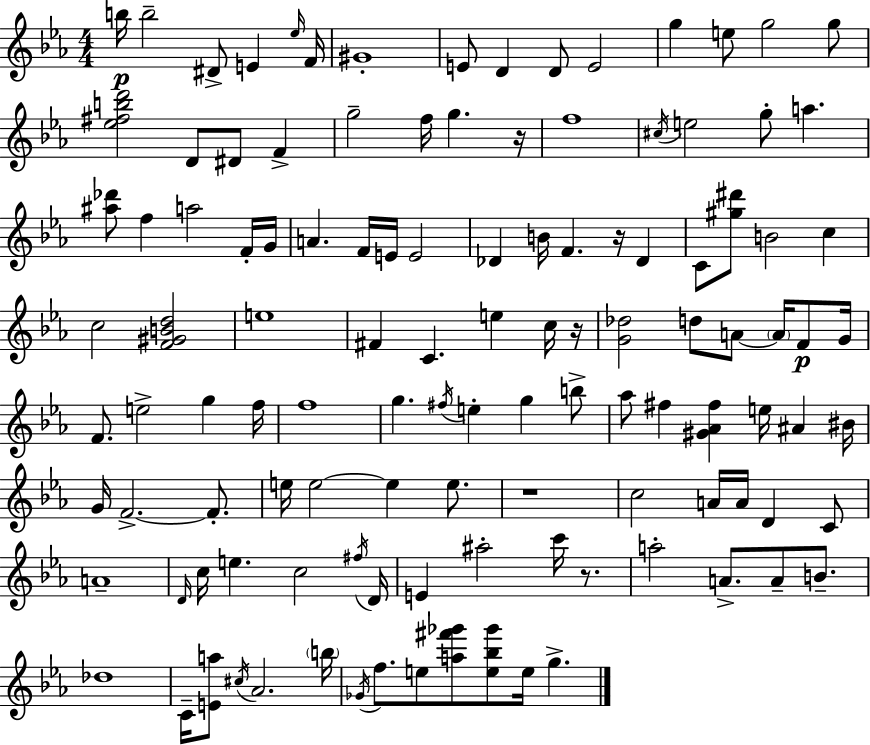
X:1
T:
M:4/4
L:1/8
K:Eb
!p!=b/2 !tenuto!=b4 !accent!^D =E2 {_e/2} F/2 | .^G8 | =E D2 D =E4 | g2 =e g4 g |
[e^f=bd']4 D ^D !accent!=F2 | !tenuto!g4 f/2 g3 z/2 | f8 | {/^c/2} =e4 .g =a3 |
[^a_d'] f2 =a4 .F/2 G/2 | =A3 F/2 =E/2 =E4 | _D2 =B/2 F3 z/2 _D2 | C [^g^d'] =B4 c2 |
c4 [F^G=Bd]4 | =e8 | ^F2 C3 =e2 c/2 z/2 | [G_d]4 =d =A- =A/2 !p!F G/2 |
F3/2 !accent!=e4 g2 f/2 | f8 | g3 {/^f/2} .=e2 g2 !accent!=b | a ^f2 [^GA^f]2 =e/2 ^A2 ^B/2 |
G/2 !accent!F6- .F3/2 | =e/2 =e4- =e2 =e3/2 | z8 | c4 =A/2 =A/2 D2 C |
!tenuto!=A8 | {D/2} c/2 =e3 c4 {/^f/2} D/2 | =E2 .^a4 c'/2 z3/2 | .=a4 !accent!=A3/2 !tenuto!=A !tenuto!=B3/2 |
_d8 | !tenuto!C/2 [=E=a] {/^c/2} _A6 =b/2 | {/_G/2} f3/2 =e [=a^f'_g'] [=eb_g'] =e/2 !accent!=g3 |]